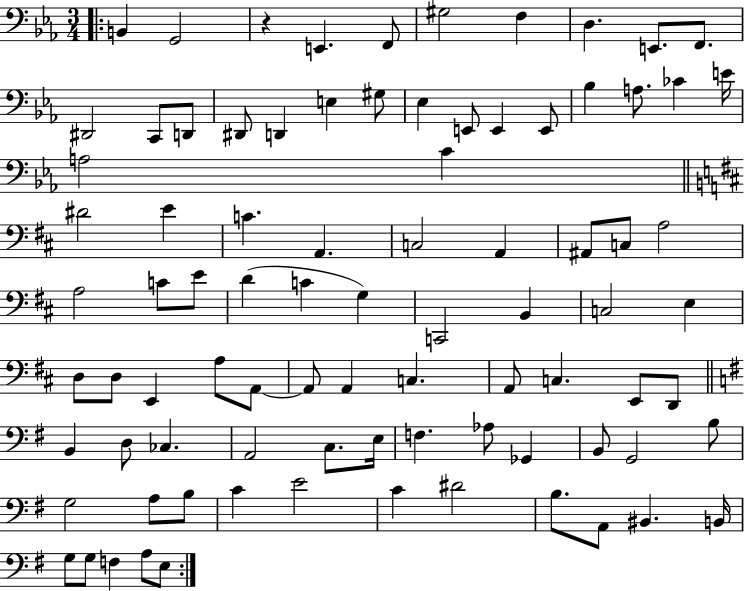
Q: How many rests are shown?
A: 1